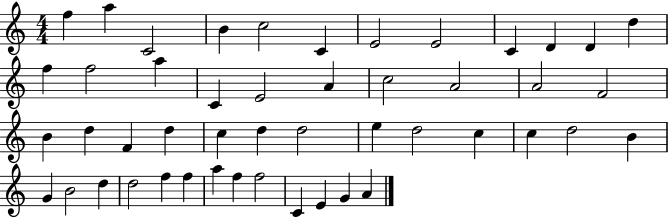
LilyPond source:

{
  \clef treble
  \numericTimeSignature
  \time 4/4
  \key c \major
  f''4 a''4 c'2 | b'4 c''2 c'4 | e'2 e'2 | c'4 d'4 d'4 d''4 | \break f''4 f''2 a''4 | c'4 e'2 a'4 | c''2 a'2 | a'2 f'2 | \break b'4 d''4 f'4 d''4 | c''4 d''4 d''2 | e''4 d''2 c''4 | c''4 d''2 b'4 | \break g'4 b'2 d''4 | d''2 f''4 f''4 | a''4 f''4 f''2 | c'4 e'4 g'4 a'4 | \break \bar "|."
}